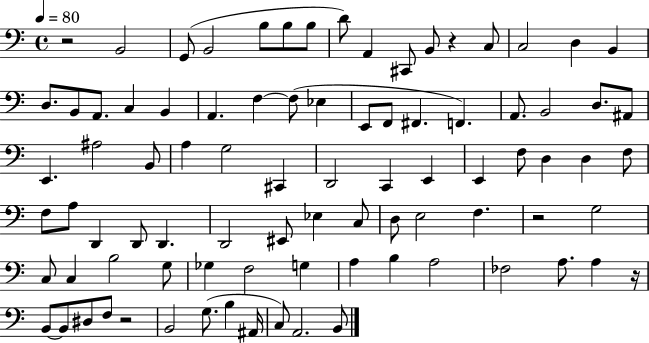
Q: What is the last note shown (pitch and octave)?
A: B2